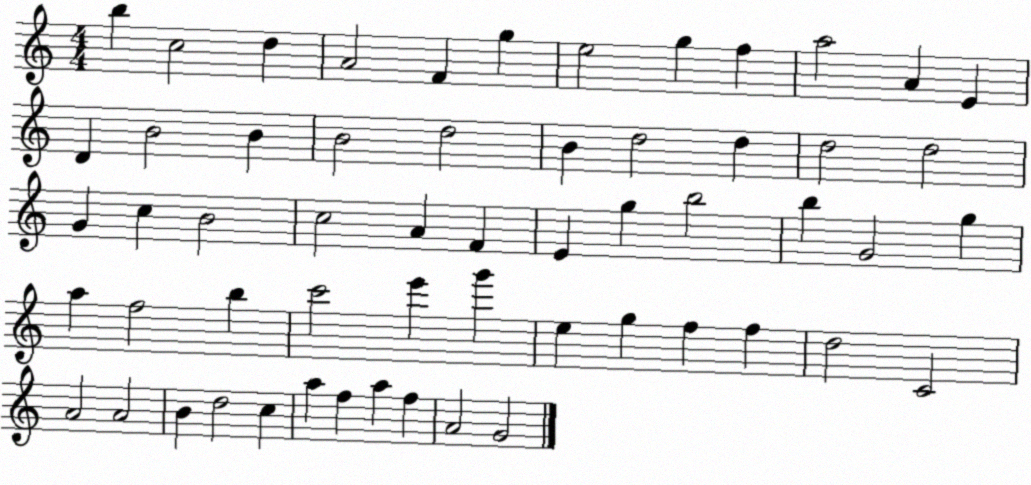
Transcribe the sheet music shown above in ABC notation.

X:1
T:
M:4/4
L:1/8
K:C
b2 c4 d2 | A4 F2 g2 | e4 g2 f2 | a4 A2 E2 |
D2 B4 B2 | B4 d4 | B2 d4 d2 | d4 d4 |
G2 c2 B4 | c4 A2 F2 | E2 g2 b4 | b2 G4 g2 |
a2 f4 b2 | c'4 e'2 g'2 | e2 g2 f2 f2 | d4 C4 |
A4 A4 | B2 d4 c2 | a2 f2 a2 f2 | A4 G4 |]